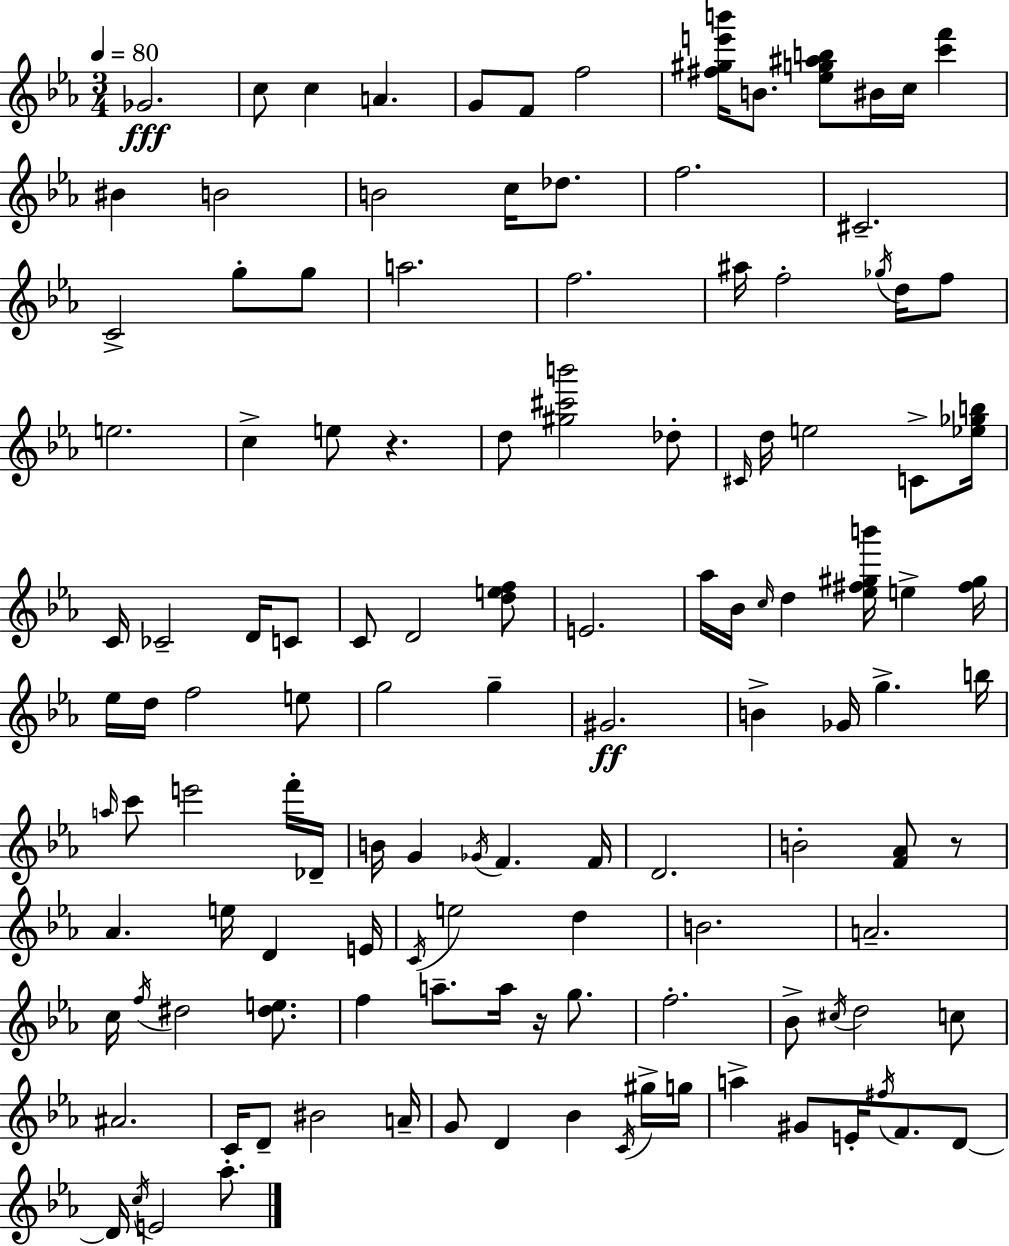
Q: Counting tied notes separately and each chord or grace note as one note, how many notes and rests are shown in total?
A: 126